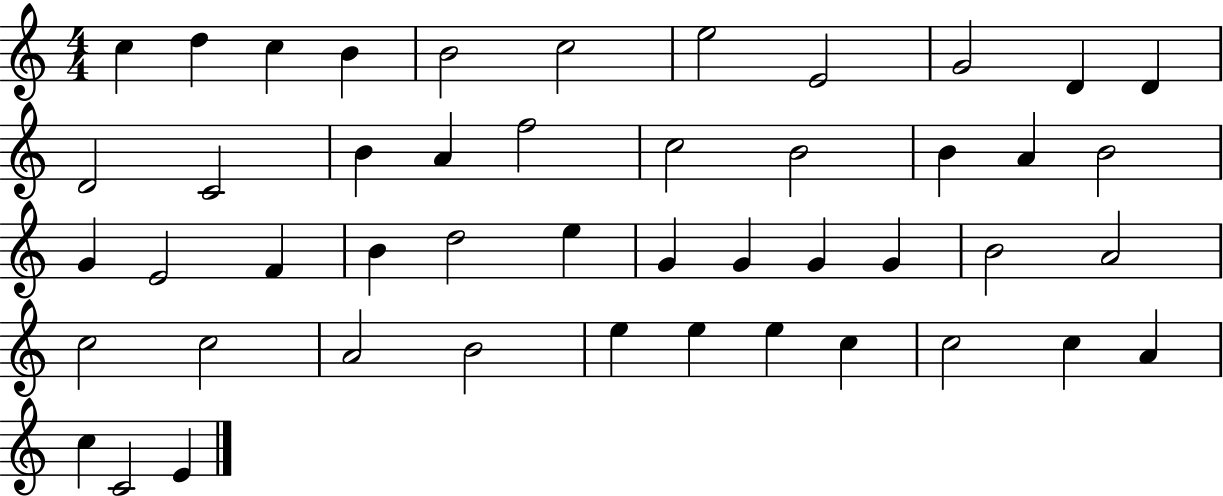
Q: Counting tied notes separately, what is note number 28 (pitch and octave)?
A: G4